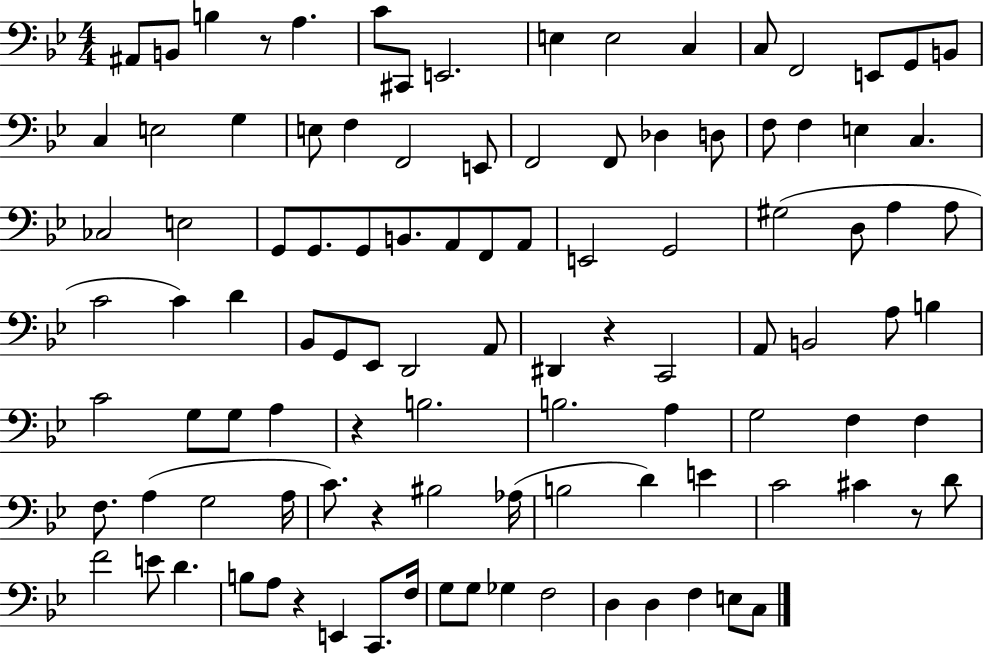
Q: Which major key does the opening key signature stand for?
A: Bb major